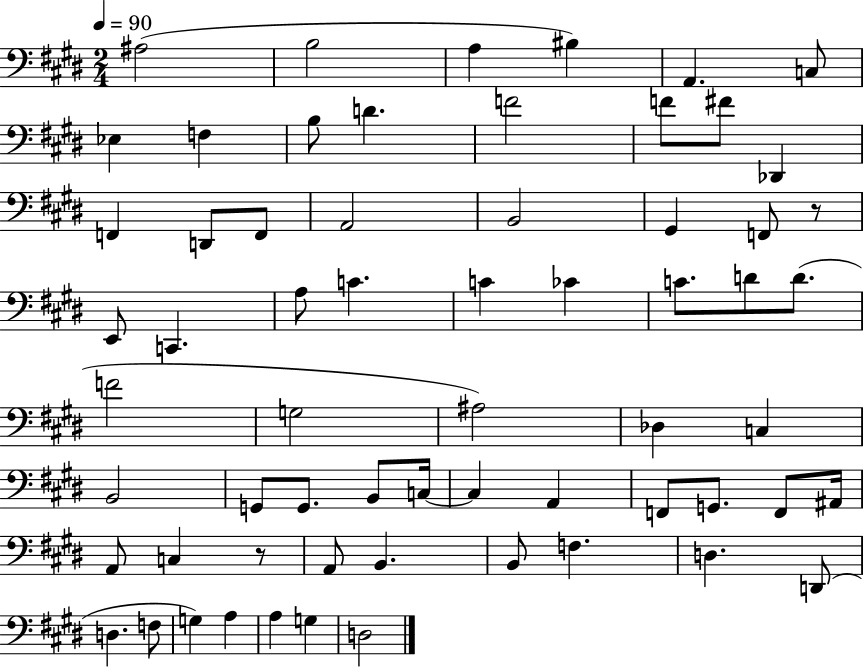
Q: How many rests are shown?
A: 2